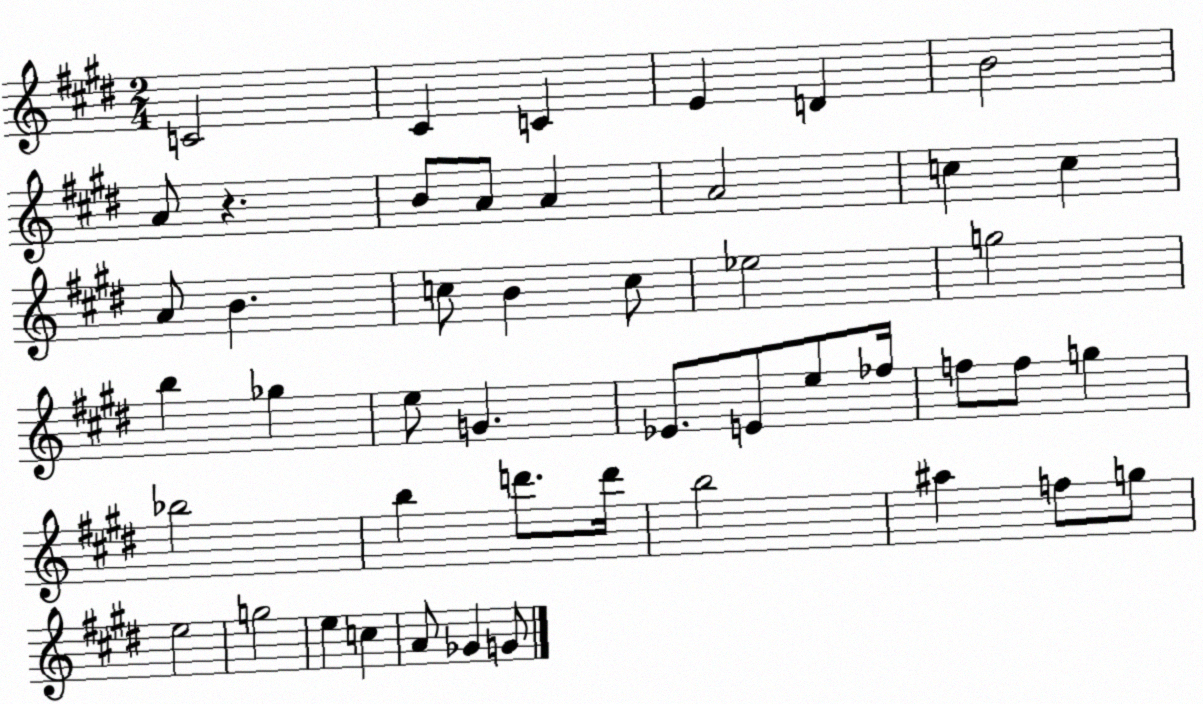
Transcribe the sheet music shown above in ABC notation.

X:1
T:
M:2/4
L:1/8
K:E
=C4 | C2 =C2 | E2 =D2 | B4 |
A z3 | B A A2 | A4 | =c2 =c2 |
A B3 | =c B2 =c | _e4 | =g4 |
b2 _g2 | e =G3 | _E3/2 =E =e _f/2 | =f =f =g2 |
_b4 | b2 =d'3/2 =d'/2 | b4 | ^a2 =f =g |
e4 | =g4 | e2 =c2 | A _G2 =G |]